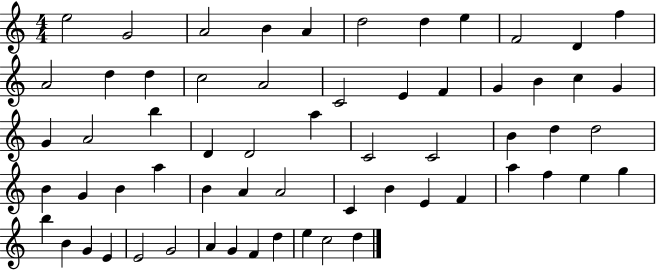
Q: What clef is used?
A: treble